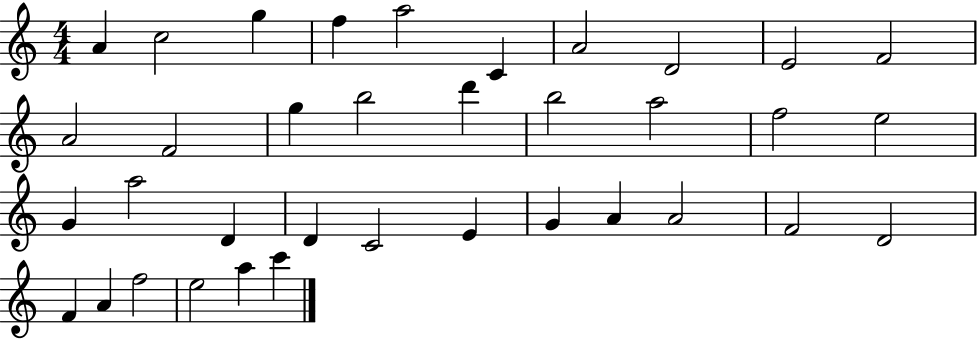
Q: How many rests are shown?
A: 0